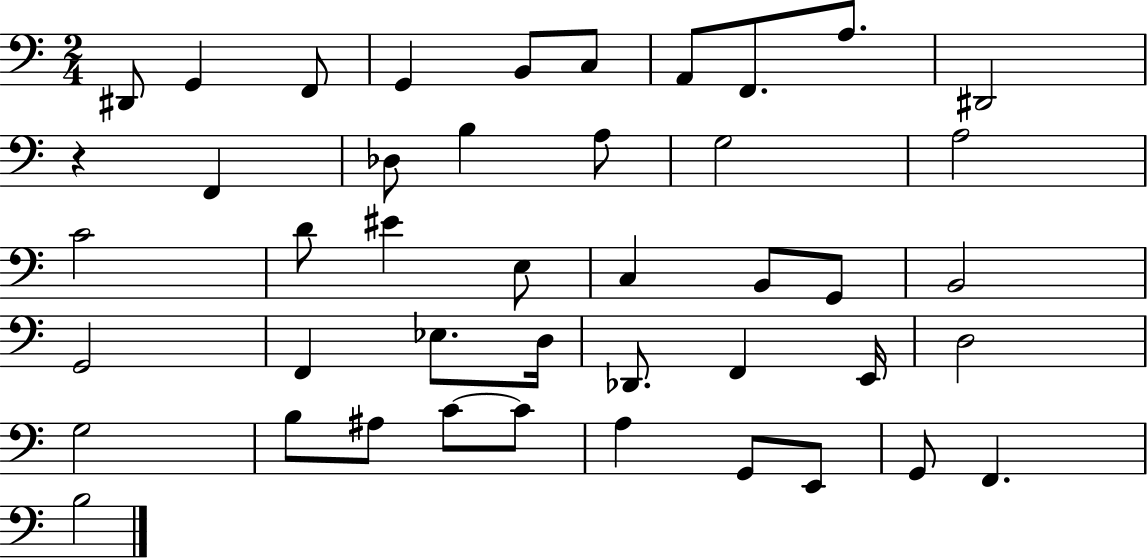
D#2/e G2/q F2/e G2/q B2/e C3/e A2/e F2/e. A3/e. D#2/h R/q F2/q Db3/e B3/q A3/e G3/h A3/h C4/h D4/e E#4/q E3/e C3/q B2/e G2/e B2/h G2/h F2/q Eb3/e. D3/s Db2/e. F2/q E2/s D3/h G3/h B3/e A#3/e C4/e C4/e A3/q G2/e E2/e G2/e F2/q. B3/h